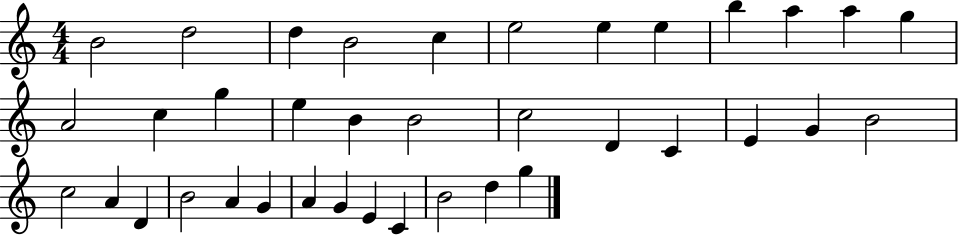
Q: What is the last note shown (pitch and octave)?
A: G5